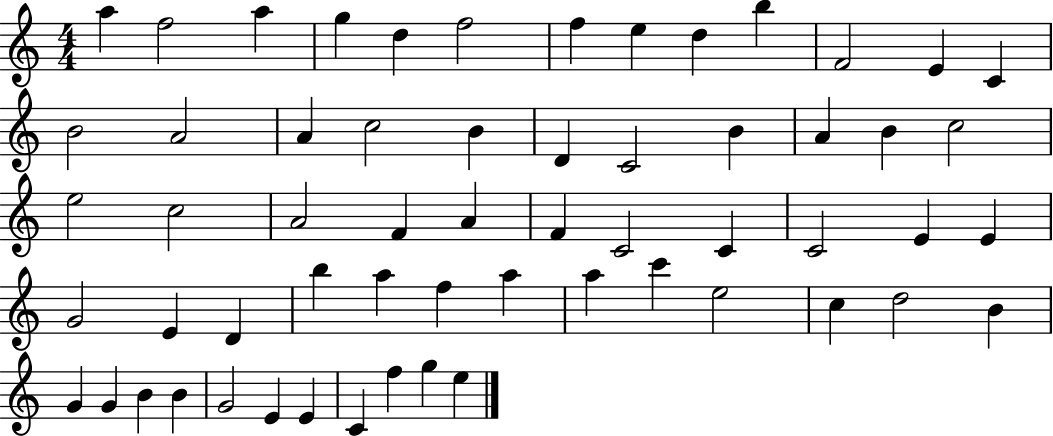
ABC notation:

X:1
T:
M:4/4
L:1/8
K:C
a2 f4 a2 | g2 d2 f4 | f2 e2 d2 b2 | F4 E2 C2 |
B4 A4 | A2 c4 B2 | D2 C4 B2 | A2 B2 c4 |
e4 c4 | A4 F2 A2 | F2 C4 C2 | C4 E2 E2 |
G4 E2 D2 | b2 a2 f2 a2 | a2 c'2 e4 | c2 d4 B2 |
G2 G2 B2 B2 | G4 E2 E2 | C2 f2 g2 e2 |]